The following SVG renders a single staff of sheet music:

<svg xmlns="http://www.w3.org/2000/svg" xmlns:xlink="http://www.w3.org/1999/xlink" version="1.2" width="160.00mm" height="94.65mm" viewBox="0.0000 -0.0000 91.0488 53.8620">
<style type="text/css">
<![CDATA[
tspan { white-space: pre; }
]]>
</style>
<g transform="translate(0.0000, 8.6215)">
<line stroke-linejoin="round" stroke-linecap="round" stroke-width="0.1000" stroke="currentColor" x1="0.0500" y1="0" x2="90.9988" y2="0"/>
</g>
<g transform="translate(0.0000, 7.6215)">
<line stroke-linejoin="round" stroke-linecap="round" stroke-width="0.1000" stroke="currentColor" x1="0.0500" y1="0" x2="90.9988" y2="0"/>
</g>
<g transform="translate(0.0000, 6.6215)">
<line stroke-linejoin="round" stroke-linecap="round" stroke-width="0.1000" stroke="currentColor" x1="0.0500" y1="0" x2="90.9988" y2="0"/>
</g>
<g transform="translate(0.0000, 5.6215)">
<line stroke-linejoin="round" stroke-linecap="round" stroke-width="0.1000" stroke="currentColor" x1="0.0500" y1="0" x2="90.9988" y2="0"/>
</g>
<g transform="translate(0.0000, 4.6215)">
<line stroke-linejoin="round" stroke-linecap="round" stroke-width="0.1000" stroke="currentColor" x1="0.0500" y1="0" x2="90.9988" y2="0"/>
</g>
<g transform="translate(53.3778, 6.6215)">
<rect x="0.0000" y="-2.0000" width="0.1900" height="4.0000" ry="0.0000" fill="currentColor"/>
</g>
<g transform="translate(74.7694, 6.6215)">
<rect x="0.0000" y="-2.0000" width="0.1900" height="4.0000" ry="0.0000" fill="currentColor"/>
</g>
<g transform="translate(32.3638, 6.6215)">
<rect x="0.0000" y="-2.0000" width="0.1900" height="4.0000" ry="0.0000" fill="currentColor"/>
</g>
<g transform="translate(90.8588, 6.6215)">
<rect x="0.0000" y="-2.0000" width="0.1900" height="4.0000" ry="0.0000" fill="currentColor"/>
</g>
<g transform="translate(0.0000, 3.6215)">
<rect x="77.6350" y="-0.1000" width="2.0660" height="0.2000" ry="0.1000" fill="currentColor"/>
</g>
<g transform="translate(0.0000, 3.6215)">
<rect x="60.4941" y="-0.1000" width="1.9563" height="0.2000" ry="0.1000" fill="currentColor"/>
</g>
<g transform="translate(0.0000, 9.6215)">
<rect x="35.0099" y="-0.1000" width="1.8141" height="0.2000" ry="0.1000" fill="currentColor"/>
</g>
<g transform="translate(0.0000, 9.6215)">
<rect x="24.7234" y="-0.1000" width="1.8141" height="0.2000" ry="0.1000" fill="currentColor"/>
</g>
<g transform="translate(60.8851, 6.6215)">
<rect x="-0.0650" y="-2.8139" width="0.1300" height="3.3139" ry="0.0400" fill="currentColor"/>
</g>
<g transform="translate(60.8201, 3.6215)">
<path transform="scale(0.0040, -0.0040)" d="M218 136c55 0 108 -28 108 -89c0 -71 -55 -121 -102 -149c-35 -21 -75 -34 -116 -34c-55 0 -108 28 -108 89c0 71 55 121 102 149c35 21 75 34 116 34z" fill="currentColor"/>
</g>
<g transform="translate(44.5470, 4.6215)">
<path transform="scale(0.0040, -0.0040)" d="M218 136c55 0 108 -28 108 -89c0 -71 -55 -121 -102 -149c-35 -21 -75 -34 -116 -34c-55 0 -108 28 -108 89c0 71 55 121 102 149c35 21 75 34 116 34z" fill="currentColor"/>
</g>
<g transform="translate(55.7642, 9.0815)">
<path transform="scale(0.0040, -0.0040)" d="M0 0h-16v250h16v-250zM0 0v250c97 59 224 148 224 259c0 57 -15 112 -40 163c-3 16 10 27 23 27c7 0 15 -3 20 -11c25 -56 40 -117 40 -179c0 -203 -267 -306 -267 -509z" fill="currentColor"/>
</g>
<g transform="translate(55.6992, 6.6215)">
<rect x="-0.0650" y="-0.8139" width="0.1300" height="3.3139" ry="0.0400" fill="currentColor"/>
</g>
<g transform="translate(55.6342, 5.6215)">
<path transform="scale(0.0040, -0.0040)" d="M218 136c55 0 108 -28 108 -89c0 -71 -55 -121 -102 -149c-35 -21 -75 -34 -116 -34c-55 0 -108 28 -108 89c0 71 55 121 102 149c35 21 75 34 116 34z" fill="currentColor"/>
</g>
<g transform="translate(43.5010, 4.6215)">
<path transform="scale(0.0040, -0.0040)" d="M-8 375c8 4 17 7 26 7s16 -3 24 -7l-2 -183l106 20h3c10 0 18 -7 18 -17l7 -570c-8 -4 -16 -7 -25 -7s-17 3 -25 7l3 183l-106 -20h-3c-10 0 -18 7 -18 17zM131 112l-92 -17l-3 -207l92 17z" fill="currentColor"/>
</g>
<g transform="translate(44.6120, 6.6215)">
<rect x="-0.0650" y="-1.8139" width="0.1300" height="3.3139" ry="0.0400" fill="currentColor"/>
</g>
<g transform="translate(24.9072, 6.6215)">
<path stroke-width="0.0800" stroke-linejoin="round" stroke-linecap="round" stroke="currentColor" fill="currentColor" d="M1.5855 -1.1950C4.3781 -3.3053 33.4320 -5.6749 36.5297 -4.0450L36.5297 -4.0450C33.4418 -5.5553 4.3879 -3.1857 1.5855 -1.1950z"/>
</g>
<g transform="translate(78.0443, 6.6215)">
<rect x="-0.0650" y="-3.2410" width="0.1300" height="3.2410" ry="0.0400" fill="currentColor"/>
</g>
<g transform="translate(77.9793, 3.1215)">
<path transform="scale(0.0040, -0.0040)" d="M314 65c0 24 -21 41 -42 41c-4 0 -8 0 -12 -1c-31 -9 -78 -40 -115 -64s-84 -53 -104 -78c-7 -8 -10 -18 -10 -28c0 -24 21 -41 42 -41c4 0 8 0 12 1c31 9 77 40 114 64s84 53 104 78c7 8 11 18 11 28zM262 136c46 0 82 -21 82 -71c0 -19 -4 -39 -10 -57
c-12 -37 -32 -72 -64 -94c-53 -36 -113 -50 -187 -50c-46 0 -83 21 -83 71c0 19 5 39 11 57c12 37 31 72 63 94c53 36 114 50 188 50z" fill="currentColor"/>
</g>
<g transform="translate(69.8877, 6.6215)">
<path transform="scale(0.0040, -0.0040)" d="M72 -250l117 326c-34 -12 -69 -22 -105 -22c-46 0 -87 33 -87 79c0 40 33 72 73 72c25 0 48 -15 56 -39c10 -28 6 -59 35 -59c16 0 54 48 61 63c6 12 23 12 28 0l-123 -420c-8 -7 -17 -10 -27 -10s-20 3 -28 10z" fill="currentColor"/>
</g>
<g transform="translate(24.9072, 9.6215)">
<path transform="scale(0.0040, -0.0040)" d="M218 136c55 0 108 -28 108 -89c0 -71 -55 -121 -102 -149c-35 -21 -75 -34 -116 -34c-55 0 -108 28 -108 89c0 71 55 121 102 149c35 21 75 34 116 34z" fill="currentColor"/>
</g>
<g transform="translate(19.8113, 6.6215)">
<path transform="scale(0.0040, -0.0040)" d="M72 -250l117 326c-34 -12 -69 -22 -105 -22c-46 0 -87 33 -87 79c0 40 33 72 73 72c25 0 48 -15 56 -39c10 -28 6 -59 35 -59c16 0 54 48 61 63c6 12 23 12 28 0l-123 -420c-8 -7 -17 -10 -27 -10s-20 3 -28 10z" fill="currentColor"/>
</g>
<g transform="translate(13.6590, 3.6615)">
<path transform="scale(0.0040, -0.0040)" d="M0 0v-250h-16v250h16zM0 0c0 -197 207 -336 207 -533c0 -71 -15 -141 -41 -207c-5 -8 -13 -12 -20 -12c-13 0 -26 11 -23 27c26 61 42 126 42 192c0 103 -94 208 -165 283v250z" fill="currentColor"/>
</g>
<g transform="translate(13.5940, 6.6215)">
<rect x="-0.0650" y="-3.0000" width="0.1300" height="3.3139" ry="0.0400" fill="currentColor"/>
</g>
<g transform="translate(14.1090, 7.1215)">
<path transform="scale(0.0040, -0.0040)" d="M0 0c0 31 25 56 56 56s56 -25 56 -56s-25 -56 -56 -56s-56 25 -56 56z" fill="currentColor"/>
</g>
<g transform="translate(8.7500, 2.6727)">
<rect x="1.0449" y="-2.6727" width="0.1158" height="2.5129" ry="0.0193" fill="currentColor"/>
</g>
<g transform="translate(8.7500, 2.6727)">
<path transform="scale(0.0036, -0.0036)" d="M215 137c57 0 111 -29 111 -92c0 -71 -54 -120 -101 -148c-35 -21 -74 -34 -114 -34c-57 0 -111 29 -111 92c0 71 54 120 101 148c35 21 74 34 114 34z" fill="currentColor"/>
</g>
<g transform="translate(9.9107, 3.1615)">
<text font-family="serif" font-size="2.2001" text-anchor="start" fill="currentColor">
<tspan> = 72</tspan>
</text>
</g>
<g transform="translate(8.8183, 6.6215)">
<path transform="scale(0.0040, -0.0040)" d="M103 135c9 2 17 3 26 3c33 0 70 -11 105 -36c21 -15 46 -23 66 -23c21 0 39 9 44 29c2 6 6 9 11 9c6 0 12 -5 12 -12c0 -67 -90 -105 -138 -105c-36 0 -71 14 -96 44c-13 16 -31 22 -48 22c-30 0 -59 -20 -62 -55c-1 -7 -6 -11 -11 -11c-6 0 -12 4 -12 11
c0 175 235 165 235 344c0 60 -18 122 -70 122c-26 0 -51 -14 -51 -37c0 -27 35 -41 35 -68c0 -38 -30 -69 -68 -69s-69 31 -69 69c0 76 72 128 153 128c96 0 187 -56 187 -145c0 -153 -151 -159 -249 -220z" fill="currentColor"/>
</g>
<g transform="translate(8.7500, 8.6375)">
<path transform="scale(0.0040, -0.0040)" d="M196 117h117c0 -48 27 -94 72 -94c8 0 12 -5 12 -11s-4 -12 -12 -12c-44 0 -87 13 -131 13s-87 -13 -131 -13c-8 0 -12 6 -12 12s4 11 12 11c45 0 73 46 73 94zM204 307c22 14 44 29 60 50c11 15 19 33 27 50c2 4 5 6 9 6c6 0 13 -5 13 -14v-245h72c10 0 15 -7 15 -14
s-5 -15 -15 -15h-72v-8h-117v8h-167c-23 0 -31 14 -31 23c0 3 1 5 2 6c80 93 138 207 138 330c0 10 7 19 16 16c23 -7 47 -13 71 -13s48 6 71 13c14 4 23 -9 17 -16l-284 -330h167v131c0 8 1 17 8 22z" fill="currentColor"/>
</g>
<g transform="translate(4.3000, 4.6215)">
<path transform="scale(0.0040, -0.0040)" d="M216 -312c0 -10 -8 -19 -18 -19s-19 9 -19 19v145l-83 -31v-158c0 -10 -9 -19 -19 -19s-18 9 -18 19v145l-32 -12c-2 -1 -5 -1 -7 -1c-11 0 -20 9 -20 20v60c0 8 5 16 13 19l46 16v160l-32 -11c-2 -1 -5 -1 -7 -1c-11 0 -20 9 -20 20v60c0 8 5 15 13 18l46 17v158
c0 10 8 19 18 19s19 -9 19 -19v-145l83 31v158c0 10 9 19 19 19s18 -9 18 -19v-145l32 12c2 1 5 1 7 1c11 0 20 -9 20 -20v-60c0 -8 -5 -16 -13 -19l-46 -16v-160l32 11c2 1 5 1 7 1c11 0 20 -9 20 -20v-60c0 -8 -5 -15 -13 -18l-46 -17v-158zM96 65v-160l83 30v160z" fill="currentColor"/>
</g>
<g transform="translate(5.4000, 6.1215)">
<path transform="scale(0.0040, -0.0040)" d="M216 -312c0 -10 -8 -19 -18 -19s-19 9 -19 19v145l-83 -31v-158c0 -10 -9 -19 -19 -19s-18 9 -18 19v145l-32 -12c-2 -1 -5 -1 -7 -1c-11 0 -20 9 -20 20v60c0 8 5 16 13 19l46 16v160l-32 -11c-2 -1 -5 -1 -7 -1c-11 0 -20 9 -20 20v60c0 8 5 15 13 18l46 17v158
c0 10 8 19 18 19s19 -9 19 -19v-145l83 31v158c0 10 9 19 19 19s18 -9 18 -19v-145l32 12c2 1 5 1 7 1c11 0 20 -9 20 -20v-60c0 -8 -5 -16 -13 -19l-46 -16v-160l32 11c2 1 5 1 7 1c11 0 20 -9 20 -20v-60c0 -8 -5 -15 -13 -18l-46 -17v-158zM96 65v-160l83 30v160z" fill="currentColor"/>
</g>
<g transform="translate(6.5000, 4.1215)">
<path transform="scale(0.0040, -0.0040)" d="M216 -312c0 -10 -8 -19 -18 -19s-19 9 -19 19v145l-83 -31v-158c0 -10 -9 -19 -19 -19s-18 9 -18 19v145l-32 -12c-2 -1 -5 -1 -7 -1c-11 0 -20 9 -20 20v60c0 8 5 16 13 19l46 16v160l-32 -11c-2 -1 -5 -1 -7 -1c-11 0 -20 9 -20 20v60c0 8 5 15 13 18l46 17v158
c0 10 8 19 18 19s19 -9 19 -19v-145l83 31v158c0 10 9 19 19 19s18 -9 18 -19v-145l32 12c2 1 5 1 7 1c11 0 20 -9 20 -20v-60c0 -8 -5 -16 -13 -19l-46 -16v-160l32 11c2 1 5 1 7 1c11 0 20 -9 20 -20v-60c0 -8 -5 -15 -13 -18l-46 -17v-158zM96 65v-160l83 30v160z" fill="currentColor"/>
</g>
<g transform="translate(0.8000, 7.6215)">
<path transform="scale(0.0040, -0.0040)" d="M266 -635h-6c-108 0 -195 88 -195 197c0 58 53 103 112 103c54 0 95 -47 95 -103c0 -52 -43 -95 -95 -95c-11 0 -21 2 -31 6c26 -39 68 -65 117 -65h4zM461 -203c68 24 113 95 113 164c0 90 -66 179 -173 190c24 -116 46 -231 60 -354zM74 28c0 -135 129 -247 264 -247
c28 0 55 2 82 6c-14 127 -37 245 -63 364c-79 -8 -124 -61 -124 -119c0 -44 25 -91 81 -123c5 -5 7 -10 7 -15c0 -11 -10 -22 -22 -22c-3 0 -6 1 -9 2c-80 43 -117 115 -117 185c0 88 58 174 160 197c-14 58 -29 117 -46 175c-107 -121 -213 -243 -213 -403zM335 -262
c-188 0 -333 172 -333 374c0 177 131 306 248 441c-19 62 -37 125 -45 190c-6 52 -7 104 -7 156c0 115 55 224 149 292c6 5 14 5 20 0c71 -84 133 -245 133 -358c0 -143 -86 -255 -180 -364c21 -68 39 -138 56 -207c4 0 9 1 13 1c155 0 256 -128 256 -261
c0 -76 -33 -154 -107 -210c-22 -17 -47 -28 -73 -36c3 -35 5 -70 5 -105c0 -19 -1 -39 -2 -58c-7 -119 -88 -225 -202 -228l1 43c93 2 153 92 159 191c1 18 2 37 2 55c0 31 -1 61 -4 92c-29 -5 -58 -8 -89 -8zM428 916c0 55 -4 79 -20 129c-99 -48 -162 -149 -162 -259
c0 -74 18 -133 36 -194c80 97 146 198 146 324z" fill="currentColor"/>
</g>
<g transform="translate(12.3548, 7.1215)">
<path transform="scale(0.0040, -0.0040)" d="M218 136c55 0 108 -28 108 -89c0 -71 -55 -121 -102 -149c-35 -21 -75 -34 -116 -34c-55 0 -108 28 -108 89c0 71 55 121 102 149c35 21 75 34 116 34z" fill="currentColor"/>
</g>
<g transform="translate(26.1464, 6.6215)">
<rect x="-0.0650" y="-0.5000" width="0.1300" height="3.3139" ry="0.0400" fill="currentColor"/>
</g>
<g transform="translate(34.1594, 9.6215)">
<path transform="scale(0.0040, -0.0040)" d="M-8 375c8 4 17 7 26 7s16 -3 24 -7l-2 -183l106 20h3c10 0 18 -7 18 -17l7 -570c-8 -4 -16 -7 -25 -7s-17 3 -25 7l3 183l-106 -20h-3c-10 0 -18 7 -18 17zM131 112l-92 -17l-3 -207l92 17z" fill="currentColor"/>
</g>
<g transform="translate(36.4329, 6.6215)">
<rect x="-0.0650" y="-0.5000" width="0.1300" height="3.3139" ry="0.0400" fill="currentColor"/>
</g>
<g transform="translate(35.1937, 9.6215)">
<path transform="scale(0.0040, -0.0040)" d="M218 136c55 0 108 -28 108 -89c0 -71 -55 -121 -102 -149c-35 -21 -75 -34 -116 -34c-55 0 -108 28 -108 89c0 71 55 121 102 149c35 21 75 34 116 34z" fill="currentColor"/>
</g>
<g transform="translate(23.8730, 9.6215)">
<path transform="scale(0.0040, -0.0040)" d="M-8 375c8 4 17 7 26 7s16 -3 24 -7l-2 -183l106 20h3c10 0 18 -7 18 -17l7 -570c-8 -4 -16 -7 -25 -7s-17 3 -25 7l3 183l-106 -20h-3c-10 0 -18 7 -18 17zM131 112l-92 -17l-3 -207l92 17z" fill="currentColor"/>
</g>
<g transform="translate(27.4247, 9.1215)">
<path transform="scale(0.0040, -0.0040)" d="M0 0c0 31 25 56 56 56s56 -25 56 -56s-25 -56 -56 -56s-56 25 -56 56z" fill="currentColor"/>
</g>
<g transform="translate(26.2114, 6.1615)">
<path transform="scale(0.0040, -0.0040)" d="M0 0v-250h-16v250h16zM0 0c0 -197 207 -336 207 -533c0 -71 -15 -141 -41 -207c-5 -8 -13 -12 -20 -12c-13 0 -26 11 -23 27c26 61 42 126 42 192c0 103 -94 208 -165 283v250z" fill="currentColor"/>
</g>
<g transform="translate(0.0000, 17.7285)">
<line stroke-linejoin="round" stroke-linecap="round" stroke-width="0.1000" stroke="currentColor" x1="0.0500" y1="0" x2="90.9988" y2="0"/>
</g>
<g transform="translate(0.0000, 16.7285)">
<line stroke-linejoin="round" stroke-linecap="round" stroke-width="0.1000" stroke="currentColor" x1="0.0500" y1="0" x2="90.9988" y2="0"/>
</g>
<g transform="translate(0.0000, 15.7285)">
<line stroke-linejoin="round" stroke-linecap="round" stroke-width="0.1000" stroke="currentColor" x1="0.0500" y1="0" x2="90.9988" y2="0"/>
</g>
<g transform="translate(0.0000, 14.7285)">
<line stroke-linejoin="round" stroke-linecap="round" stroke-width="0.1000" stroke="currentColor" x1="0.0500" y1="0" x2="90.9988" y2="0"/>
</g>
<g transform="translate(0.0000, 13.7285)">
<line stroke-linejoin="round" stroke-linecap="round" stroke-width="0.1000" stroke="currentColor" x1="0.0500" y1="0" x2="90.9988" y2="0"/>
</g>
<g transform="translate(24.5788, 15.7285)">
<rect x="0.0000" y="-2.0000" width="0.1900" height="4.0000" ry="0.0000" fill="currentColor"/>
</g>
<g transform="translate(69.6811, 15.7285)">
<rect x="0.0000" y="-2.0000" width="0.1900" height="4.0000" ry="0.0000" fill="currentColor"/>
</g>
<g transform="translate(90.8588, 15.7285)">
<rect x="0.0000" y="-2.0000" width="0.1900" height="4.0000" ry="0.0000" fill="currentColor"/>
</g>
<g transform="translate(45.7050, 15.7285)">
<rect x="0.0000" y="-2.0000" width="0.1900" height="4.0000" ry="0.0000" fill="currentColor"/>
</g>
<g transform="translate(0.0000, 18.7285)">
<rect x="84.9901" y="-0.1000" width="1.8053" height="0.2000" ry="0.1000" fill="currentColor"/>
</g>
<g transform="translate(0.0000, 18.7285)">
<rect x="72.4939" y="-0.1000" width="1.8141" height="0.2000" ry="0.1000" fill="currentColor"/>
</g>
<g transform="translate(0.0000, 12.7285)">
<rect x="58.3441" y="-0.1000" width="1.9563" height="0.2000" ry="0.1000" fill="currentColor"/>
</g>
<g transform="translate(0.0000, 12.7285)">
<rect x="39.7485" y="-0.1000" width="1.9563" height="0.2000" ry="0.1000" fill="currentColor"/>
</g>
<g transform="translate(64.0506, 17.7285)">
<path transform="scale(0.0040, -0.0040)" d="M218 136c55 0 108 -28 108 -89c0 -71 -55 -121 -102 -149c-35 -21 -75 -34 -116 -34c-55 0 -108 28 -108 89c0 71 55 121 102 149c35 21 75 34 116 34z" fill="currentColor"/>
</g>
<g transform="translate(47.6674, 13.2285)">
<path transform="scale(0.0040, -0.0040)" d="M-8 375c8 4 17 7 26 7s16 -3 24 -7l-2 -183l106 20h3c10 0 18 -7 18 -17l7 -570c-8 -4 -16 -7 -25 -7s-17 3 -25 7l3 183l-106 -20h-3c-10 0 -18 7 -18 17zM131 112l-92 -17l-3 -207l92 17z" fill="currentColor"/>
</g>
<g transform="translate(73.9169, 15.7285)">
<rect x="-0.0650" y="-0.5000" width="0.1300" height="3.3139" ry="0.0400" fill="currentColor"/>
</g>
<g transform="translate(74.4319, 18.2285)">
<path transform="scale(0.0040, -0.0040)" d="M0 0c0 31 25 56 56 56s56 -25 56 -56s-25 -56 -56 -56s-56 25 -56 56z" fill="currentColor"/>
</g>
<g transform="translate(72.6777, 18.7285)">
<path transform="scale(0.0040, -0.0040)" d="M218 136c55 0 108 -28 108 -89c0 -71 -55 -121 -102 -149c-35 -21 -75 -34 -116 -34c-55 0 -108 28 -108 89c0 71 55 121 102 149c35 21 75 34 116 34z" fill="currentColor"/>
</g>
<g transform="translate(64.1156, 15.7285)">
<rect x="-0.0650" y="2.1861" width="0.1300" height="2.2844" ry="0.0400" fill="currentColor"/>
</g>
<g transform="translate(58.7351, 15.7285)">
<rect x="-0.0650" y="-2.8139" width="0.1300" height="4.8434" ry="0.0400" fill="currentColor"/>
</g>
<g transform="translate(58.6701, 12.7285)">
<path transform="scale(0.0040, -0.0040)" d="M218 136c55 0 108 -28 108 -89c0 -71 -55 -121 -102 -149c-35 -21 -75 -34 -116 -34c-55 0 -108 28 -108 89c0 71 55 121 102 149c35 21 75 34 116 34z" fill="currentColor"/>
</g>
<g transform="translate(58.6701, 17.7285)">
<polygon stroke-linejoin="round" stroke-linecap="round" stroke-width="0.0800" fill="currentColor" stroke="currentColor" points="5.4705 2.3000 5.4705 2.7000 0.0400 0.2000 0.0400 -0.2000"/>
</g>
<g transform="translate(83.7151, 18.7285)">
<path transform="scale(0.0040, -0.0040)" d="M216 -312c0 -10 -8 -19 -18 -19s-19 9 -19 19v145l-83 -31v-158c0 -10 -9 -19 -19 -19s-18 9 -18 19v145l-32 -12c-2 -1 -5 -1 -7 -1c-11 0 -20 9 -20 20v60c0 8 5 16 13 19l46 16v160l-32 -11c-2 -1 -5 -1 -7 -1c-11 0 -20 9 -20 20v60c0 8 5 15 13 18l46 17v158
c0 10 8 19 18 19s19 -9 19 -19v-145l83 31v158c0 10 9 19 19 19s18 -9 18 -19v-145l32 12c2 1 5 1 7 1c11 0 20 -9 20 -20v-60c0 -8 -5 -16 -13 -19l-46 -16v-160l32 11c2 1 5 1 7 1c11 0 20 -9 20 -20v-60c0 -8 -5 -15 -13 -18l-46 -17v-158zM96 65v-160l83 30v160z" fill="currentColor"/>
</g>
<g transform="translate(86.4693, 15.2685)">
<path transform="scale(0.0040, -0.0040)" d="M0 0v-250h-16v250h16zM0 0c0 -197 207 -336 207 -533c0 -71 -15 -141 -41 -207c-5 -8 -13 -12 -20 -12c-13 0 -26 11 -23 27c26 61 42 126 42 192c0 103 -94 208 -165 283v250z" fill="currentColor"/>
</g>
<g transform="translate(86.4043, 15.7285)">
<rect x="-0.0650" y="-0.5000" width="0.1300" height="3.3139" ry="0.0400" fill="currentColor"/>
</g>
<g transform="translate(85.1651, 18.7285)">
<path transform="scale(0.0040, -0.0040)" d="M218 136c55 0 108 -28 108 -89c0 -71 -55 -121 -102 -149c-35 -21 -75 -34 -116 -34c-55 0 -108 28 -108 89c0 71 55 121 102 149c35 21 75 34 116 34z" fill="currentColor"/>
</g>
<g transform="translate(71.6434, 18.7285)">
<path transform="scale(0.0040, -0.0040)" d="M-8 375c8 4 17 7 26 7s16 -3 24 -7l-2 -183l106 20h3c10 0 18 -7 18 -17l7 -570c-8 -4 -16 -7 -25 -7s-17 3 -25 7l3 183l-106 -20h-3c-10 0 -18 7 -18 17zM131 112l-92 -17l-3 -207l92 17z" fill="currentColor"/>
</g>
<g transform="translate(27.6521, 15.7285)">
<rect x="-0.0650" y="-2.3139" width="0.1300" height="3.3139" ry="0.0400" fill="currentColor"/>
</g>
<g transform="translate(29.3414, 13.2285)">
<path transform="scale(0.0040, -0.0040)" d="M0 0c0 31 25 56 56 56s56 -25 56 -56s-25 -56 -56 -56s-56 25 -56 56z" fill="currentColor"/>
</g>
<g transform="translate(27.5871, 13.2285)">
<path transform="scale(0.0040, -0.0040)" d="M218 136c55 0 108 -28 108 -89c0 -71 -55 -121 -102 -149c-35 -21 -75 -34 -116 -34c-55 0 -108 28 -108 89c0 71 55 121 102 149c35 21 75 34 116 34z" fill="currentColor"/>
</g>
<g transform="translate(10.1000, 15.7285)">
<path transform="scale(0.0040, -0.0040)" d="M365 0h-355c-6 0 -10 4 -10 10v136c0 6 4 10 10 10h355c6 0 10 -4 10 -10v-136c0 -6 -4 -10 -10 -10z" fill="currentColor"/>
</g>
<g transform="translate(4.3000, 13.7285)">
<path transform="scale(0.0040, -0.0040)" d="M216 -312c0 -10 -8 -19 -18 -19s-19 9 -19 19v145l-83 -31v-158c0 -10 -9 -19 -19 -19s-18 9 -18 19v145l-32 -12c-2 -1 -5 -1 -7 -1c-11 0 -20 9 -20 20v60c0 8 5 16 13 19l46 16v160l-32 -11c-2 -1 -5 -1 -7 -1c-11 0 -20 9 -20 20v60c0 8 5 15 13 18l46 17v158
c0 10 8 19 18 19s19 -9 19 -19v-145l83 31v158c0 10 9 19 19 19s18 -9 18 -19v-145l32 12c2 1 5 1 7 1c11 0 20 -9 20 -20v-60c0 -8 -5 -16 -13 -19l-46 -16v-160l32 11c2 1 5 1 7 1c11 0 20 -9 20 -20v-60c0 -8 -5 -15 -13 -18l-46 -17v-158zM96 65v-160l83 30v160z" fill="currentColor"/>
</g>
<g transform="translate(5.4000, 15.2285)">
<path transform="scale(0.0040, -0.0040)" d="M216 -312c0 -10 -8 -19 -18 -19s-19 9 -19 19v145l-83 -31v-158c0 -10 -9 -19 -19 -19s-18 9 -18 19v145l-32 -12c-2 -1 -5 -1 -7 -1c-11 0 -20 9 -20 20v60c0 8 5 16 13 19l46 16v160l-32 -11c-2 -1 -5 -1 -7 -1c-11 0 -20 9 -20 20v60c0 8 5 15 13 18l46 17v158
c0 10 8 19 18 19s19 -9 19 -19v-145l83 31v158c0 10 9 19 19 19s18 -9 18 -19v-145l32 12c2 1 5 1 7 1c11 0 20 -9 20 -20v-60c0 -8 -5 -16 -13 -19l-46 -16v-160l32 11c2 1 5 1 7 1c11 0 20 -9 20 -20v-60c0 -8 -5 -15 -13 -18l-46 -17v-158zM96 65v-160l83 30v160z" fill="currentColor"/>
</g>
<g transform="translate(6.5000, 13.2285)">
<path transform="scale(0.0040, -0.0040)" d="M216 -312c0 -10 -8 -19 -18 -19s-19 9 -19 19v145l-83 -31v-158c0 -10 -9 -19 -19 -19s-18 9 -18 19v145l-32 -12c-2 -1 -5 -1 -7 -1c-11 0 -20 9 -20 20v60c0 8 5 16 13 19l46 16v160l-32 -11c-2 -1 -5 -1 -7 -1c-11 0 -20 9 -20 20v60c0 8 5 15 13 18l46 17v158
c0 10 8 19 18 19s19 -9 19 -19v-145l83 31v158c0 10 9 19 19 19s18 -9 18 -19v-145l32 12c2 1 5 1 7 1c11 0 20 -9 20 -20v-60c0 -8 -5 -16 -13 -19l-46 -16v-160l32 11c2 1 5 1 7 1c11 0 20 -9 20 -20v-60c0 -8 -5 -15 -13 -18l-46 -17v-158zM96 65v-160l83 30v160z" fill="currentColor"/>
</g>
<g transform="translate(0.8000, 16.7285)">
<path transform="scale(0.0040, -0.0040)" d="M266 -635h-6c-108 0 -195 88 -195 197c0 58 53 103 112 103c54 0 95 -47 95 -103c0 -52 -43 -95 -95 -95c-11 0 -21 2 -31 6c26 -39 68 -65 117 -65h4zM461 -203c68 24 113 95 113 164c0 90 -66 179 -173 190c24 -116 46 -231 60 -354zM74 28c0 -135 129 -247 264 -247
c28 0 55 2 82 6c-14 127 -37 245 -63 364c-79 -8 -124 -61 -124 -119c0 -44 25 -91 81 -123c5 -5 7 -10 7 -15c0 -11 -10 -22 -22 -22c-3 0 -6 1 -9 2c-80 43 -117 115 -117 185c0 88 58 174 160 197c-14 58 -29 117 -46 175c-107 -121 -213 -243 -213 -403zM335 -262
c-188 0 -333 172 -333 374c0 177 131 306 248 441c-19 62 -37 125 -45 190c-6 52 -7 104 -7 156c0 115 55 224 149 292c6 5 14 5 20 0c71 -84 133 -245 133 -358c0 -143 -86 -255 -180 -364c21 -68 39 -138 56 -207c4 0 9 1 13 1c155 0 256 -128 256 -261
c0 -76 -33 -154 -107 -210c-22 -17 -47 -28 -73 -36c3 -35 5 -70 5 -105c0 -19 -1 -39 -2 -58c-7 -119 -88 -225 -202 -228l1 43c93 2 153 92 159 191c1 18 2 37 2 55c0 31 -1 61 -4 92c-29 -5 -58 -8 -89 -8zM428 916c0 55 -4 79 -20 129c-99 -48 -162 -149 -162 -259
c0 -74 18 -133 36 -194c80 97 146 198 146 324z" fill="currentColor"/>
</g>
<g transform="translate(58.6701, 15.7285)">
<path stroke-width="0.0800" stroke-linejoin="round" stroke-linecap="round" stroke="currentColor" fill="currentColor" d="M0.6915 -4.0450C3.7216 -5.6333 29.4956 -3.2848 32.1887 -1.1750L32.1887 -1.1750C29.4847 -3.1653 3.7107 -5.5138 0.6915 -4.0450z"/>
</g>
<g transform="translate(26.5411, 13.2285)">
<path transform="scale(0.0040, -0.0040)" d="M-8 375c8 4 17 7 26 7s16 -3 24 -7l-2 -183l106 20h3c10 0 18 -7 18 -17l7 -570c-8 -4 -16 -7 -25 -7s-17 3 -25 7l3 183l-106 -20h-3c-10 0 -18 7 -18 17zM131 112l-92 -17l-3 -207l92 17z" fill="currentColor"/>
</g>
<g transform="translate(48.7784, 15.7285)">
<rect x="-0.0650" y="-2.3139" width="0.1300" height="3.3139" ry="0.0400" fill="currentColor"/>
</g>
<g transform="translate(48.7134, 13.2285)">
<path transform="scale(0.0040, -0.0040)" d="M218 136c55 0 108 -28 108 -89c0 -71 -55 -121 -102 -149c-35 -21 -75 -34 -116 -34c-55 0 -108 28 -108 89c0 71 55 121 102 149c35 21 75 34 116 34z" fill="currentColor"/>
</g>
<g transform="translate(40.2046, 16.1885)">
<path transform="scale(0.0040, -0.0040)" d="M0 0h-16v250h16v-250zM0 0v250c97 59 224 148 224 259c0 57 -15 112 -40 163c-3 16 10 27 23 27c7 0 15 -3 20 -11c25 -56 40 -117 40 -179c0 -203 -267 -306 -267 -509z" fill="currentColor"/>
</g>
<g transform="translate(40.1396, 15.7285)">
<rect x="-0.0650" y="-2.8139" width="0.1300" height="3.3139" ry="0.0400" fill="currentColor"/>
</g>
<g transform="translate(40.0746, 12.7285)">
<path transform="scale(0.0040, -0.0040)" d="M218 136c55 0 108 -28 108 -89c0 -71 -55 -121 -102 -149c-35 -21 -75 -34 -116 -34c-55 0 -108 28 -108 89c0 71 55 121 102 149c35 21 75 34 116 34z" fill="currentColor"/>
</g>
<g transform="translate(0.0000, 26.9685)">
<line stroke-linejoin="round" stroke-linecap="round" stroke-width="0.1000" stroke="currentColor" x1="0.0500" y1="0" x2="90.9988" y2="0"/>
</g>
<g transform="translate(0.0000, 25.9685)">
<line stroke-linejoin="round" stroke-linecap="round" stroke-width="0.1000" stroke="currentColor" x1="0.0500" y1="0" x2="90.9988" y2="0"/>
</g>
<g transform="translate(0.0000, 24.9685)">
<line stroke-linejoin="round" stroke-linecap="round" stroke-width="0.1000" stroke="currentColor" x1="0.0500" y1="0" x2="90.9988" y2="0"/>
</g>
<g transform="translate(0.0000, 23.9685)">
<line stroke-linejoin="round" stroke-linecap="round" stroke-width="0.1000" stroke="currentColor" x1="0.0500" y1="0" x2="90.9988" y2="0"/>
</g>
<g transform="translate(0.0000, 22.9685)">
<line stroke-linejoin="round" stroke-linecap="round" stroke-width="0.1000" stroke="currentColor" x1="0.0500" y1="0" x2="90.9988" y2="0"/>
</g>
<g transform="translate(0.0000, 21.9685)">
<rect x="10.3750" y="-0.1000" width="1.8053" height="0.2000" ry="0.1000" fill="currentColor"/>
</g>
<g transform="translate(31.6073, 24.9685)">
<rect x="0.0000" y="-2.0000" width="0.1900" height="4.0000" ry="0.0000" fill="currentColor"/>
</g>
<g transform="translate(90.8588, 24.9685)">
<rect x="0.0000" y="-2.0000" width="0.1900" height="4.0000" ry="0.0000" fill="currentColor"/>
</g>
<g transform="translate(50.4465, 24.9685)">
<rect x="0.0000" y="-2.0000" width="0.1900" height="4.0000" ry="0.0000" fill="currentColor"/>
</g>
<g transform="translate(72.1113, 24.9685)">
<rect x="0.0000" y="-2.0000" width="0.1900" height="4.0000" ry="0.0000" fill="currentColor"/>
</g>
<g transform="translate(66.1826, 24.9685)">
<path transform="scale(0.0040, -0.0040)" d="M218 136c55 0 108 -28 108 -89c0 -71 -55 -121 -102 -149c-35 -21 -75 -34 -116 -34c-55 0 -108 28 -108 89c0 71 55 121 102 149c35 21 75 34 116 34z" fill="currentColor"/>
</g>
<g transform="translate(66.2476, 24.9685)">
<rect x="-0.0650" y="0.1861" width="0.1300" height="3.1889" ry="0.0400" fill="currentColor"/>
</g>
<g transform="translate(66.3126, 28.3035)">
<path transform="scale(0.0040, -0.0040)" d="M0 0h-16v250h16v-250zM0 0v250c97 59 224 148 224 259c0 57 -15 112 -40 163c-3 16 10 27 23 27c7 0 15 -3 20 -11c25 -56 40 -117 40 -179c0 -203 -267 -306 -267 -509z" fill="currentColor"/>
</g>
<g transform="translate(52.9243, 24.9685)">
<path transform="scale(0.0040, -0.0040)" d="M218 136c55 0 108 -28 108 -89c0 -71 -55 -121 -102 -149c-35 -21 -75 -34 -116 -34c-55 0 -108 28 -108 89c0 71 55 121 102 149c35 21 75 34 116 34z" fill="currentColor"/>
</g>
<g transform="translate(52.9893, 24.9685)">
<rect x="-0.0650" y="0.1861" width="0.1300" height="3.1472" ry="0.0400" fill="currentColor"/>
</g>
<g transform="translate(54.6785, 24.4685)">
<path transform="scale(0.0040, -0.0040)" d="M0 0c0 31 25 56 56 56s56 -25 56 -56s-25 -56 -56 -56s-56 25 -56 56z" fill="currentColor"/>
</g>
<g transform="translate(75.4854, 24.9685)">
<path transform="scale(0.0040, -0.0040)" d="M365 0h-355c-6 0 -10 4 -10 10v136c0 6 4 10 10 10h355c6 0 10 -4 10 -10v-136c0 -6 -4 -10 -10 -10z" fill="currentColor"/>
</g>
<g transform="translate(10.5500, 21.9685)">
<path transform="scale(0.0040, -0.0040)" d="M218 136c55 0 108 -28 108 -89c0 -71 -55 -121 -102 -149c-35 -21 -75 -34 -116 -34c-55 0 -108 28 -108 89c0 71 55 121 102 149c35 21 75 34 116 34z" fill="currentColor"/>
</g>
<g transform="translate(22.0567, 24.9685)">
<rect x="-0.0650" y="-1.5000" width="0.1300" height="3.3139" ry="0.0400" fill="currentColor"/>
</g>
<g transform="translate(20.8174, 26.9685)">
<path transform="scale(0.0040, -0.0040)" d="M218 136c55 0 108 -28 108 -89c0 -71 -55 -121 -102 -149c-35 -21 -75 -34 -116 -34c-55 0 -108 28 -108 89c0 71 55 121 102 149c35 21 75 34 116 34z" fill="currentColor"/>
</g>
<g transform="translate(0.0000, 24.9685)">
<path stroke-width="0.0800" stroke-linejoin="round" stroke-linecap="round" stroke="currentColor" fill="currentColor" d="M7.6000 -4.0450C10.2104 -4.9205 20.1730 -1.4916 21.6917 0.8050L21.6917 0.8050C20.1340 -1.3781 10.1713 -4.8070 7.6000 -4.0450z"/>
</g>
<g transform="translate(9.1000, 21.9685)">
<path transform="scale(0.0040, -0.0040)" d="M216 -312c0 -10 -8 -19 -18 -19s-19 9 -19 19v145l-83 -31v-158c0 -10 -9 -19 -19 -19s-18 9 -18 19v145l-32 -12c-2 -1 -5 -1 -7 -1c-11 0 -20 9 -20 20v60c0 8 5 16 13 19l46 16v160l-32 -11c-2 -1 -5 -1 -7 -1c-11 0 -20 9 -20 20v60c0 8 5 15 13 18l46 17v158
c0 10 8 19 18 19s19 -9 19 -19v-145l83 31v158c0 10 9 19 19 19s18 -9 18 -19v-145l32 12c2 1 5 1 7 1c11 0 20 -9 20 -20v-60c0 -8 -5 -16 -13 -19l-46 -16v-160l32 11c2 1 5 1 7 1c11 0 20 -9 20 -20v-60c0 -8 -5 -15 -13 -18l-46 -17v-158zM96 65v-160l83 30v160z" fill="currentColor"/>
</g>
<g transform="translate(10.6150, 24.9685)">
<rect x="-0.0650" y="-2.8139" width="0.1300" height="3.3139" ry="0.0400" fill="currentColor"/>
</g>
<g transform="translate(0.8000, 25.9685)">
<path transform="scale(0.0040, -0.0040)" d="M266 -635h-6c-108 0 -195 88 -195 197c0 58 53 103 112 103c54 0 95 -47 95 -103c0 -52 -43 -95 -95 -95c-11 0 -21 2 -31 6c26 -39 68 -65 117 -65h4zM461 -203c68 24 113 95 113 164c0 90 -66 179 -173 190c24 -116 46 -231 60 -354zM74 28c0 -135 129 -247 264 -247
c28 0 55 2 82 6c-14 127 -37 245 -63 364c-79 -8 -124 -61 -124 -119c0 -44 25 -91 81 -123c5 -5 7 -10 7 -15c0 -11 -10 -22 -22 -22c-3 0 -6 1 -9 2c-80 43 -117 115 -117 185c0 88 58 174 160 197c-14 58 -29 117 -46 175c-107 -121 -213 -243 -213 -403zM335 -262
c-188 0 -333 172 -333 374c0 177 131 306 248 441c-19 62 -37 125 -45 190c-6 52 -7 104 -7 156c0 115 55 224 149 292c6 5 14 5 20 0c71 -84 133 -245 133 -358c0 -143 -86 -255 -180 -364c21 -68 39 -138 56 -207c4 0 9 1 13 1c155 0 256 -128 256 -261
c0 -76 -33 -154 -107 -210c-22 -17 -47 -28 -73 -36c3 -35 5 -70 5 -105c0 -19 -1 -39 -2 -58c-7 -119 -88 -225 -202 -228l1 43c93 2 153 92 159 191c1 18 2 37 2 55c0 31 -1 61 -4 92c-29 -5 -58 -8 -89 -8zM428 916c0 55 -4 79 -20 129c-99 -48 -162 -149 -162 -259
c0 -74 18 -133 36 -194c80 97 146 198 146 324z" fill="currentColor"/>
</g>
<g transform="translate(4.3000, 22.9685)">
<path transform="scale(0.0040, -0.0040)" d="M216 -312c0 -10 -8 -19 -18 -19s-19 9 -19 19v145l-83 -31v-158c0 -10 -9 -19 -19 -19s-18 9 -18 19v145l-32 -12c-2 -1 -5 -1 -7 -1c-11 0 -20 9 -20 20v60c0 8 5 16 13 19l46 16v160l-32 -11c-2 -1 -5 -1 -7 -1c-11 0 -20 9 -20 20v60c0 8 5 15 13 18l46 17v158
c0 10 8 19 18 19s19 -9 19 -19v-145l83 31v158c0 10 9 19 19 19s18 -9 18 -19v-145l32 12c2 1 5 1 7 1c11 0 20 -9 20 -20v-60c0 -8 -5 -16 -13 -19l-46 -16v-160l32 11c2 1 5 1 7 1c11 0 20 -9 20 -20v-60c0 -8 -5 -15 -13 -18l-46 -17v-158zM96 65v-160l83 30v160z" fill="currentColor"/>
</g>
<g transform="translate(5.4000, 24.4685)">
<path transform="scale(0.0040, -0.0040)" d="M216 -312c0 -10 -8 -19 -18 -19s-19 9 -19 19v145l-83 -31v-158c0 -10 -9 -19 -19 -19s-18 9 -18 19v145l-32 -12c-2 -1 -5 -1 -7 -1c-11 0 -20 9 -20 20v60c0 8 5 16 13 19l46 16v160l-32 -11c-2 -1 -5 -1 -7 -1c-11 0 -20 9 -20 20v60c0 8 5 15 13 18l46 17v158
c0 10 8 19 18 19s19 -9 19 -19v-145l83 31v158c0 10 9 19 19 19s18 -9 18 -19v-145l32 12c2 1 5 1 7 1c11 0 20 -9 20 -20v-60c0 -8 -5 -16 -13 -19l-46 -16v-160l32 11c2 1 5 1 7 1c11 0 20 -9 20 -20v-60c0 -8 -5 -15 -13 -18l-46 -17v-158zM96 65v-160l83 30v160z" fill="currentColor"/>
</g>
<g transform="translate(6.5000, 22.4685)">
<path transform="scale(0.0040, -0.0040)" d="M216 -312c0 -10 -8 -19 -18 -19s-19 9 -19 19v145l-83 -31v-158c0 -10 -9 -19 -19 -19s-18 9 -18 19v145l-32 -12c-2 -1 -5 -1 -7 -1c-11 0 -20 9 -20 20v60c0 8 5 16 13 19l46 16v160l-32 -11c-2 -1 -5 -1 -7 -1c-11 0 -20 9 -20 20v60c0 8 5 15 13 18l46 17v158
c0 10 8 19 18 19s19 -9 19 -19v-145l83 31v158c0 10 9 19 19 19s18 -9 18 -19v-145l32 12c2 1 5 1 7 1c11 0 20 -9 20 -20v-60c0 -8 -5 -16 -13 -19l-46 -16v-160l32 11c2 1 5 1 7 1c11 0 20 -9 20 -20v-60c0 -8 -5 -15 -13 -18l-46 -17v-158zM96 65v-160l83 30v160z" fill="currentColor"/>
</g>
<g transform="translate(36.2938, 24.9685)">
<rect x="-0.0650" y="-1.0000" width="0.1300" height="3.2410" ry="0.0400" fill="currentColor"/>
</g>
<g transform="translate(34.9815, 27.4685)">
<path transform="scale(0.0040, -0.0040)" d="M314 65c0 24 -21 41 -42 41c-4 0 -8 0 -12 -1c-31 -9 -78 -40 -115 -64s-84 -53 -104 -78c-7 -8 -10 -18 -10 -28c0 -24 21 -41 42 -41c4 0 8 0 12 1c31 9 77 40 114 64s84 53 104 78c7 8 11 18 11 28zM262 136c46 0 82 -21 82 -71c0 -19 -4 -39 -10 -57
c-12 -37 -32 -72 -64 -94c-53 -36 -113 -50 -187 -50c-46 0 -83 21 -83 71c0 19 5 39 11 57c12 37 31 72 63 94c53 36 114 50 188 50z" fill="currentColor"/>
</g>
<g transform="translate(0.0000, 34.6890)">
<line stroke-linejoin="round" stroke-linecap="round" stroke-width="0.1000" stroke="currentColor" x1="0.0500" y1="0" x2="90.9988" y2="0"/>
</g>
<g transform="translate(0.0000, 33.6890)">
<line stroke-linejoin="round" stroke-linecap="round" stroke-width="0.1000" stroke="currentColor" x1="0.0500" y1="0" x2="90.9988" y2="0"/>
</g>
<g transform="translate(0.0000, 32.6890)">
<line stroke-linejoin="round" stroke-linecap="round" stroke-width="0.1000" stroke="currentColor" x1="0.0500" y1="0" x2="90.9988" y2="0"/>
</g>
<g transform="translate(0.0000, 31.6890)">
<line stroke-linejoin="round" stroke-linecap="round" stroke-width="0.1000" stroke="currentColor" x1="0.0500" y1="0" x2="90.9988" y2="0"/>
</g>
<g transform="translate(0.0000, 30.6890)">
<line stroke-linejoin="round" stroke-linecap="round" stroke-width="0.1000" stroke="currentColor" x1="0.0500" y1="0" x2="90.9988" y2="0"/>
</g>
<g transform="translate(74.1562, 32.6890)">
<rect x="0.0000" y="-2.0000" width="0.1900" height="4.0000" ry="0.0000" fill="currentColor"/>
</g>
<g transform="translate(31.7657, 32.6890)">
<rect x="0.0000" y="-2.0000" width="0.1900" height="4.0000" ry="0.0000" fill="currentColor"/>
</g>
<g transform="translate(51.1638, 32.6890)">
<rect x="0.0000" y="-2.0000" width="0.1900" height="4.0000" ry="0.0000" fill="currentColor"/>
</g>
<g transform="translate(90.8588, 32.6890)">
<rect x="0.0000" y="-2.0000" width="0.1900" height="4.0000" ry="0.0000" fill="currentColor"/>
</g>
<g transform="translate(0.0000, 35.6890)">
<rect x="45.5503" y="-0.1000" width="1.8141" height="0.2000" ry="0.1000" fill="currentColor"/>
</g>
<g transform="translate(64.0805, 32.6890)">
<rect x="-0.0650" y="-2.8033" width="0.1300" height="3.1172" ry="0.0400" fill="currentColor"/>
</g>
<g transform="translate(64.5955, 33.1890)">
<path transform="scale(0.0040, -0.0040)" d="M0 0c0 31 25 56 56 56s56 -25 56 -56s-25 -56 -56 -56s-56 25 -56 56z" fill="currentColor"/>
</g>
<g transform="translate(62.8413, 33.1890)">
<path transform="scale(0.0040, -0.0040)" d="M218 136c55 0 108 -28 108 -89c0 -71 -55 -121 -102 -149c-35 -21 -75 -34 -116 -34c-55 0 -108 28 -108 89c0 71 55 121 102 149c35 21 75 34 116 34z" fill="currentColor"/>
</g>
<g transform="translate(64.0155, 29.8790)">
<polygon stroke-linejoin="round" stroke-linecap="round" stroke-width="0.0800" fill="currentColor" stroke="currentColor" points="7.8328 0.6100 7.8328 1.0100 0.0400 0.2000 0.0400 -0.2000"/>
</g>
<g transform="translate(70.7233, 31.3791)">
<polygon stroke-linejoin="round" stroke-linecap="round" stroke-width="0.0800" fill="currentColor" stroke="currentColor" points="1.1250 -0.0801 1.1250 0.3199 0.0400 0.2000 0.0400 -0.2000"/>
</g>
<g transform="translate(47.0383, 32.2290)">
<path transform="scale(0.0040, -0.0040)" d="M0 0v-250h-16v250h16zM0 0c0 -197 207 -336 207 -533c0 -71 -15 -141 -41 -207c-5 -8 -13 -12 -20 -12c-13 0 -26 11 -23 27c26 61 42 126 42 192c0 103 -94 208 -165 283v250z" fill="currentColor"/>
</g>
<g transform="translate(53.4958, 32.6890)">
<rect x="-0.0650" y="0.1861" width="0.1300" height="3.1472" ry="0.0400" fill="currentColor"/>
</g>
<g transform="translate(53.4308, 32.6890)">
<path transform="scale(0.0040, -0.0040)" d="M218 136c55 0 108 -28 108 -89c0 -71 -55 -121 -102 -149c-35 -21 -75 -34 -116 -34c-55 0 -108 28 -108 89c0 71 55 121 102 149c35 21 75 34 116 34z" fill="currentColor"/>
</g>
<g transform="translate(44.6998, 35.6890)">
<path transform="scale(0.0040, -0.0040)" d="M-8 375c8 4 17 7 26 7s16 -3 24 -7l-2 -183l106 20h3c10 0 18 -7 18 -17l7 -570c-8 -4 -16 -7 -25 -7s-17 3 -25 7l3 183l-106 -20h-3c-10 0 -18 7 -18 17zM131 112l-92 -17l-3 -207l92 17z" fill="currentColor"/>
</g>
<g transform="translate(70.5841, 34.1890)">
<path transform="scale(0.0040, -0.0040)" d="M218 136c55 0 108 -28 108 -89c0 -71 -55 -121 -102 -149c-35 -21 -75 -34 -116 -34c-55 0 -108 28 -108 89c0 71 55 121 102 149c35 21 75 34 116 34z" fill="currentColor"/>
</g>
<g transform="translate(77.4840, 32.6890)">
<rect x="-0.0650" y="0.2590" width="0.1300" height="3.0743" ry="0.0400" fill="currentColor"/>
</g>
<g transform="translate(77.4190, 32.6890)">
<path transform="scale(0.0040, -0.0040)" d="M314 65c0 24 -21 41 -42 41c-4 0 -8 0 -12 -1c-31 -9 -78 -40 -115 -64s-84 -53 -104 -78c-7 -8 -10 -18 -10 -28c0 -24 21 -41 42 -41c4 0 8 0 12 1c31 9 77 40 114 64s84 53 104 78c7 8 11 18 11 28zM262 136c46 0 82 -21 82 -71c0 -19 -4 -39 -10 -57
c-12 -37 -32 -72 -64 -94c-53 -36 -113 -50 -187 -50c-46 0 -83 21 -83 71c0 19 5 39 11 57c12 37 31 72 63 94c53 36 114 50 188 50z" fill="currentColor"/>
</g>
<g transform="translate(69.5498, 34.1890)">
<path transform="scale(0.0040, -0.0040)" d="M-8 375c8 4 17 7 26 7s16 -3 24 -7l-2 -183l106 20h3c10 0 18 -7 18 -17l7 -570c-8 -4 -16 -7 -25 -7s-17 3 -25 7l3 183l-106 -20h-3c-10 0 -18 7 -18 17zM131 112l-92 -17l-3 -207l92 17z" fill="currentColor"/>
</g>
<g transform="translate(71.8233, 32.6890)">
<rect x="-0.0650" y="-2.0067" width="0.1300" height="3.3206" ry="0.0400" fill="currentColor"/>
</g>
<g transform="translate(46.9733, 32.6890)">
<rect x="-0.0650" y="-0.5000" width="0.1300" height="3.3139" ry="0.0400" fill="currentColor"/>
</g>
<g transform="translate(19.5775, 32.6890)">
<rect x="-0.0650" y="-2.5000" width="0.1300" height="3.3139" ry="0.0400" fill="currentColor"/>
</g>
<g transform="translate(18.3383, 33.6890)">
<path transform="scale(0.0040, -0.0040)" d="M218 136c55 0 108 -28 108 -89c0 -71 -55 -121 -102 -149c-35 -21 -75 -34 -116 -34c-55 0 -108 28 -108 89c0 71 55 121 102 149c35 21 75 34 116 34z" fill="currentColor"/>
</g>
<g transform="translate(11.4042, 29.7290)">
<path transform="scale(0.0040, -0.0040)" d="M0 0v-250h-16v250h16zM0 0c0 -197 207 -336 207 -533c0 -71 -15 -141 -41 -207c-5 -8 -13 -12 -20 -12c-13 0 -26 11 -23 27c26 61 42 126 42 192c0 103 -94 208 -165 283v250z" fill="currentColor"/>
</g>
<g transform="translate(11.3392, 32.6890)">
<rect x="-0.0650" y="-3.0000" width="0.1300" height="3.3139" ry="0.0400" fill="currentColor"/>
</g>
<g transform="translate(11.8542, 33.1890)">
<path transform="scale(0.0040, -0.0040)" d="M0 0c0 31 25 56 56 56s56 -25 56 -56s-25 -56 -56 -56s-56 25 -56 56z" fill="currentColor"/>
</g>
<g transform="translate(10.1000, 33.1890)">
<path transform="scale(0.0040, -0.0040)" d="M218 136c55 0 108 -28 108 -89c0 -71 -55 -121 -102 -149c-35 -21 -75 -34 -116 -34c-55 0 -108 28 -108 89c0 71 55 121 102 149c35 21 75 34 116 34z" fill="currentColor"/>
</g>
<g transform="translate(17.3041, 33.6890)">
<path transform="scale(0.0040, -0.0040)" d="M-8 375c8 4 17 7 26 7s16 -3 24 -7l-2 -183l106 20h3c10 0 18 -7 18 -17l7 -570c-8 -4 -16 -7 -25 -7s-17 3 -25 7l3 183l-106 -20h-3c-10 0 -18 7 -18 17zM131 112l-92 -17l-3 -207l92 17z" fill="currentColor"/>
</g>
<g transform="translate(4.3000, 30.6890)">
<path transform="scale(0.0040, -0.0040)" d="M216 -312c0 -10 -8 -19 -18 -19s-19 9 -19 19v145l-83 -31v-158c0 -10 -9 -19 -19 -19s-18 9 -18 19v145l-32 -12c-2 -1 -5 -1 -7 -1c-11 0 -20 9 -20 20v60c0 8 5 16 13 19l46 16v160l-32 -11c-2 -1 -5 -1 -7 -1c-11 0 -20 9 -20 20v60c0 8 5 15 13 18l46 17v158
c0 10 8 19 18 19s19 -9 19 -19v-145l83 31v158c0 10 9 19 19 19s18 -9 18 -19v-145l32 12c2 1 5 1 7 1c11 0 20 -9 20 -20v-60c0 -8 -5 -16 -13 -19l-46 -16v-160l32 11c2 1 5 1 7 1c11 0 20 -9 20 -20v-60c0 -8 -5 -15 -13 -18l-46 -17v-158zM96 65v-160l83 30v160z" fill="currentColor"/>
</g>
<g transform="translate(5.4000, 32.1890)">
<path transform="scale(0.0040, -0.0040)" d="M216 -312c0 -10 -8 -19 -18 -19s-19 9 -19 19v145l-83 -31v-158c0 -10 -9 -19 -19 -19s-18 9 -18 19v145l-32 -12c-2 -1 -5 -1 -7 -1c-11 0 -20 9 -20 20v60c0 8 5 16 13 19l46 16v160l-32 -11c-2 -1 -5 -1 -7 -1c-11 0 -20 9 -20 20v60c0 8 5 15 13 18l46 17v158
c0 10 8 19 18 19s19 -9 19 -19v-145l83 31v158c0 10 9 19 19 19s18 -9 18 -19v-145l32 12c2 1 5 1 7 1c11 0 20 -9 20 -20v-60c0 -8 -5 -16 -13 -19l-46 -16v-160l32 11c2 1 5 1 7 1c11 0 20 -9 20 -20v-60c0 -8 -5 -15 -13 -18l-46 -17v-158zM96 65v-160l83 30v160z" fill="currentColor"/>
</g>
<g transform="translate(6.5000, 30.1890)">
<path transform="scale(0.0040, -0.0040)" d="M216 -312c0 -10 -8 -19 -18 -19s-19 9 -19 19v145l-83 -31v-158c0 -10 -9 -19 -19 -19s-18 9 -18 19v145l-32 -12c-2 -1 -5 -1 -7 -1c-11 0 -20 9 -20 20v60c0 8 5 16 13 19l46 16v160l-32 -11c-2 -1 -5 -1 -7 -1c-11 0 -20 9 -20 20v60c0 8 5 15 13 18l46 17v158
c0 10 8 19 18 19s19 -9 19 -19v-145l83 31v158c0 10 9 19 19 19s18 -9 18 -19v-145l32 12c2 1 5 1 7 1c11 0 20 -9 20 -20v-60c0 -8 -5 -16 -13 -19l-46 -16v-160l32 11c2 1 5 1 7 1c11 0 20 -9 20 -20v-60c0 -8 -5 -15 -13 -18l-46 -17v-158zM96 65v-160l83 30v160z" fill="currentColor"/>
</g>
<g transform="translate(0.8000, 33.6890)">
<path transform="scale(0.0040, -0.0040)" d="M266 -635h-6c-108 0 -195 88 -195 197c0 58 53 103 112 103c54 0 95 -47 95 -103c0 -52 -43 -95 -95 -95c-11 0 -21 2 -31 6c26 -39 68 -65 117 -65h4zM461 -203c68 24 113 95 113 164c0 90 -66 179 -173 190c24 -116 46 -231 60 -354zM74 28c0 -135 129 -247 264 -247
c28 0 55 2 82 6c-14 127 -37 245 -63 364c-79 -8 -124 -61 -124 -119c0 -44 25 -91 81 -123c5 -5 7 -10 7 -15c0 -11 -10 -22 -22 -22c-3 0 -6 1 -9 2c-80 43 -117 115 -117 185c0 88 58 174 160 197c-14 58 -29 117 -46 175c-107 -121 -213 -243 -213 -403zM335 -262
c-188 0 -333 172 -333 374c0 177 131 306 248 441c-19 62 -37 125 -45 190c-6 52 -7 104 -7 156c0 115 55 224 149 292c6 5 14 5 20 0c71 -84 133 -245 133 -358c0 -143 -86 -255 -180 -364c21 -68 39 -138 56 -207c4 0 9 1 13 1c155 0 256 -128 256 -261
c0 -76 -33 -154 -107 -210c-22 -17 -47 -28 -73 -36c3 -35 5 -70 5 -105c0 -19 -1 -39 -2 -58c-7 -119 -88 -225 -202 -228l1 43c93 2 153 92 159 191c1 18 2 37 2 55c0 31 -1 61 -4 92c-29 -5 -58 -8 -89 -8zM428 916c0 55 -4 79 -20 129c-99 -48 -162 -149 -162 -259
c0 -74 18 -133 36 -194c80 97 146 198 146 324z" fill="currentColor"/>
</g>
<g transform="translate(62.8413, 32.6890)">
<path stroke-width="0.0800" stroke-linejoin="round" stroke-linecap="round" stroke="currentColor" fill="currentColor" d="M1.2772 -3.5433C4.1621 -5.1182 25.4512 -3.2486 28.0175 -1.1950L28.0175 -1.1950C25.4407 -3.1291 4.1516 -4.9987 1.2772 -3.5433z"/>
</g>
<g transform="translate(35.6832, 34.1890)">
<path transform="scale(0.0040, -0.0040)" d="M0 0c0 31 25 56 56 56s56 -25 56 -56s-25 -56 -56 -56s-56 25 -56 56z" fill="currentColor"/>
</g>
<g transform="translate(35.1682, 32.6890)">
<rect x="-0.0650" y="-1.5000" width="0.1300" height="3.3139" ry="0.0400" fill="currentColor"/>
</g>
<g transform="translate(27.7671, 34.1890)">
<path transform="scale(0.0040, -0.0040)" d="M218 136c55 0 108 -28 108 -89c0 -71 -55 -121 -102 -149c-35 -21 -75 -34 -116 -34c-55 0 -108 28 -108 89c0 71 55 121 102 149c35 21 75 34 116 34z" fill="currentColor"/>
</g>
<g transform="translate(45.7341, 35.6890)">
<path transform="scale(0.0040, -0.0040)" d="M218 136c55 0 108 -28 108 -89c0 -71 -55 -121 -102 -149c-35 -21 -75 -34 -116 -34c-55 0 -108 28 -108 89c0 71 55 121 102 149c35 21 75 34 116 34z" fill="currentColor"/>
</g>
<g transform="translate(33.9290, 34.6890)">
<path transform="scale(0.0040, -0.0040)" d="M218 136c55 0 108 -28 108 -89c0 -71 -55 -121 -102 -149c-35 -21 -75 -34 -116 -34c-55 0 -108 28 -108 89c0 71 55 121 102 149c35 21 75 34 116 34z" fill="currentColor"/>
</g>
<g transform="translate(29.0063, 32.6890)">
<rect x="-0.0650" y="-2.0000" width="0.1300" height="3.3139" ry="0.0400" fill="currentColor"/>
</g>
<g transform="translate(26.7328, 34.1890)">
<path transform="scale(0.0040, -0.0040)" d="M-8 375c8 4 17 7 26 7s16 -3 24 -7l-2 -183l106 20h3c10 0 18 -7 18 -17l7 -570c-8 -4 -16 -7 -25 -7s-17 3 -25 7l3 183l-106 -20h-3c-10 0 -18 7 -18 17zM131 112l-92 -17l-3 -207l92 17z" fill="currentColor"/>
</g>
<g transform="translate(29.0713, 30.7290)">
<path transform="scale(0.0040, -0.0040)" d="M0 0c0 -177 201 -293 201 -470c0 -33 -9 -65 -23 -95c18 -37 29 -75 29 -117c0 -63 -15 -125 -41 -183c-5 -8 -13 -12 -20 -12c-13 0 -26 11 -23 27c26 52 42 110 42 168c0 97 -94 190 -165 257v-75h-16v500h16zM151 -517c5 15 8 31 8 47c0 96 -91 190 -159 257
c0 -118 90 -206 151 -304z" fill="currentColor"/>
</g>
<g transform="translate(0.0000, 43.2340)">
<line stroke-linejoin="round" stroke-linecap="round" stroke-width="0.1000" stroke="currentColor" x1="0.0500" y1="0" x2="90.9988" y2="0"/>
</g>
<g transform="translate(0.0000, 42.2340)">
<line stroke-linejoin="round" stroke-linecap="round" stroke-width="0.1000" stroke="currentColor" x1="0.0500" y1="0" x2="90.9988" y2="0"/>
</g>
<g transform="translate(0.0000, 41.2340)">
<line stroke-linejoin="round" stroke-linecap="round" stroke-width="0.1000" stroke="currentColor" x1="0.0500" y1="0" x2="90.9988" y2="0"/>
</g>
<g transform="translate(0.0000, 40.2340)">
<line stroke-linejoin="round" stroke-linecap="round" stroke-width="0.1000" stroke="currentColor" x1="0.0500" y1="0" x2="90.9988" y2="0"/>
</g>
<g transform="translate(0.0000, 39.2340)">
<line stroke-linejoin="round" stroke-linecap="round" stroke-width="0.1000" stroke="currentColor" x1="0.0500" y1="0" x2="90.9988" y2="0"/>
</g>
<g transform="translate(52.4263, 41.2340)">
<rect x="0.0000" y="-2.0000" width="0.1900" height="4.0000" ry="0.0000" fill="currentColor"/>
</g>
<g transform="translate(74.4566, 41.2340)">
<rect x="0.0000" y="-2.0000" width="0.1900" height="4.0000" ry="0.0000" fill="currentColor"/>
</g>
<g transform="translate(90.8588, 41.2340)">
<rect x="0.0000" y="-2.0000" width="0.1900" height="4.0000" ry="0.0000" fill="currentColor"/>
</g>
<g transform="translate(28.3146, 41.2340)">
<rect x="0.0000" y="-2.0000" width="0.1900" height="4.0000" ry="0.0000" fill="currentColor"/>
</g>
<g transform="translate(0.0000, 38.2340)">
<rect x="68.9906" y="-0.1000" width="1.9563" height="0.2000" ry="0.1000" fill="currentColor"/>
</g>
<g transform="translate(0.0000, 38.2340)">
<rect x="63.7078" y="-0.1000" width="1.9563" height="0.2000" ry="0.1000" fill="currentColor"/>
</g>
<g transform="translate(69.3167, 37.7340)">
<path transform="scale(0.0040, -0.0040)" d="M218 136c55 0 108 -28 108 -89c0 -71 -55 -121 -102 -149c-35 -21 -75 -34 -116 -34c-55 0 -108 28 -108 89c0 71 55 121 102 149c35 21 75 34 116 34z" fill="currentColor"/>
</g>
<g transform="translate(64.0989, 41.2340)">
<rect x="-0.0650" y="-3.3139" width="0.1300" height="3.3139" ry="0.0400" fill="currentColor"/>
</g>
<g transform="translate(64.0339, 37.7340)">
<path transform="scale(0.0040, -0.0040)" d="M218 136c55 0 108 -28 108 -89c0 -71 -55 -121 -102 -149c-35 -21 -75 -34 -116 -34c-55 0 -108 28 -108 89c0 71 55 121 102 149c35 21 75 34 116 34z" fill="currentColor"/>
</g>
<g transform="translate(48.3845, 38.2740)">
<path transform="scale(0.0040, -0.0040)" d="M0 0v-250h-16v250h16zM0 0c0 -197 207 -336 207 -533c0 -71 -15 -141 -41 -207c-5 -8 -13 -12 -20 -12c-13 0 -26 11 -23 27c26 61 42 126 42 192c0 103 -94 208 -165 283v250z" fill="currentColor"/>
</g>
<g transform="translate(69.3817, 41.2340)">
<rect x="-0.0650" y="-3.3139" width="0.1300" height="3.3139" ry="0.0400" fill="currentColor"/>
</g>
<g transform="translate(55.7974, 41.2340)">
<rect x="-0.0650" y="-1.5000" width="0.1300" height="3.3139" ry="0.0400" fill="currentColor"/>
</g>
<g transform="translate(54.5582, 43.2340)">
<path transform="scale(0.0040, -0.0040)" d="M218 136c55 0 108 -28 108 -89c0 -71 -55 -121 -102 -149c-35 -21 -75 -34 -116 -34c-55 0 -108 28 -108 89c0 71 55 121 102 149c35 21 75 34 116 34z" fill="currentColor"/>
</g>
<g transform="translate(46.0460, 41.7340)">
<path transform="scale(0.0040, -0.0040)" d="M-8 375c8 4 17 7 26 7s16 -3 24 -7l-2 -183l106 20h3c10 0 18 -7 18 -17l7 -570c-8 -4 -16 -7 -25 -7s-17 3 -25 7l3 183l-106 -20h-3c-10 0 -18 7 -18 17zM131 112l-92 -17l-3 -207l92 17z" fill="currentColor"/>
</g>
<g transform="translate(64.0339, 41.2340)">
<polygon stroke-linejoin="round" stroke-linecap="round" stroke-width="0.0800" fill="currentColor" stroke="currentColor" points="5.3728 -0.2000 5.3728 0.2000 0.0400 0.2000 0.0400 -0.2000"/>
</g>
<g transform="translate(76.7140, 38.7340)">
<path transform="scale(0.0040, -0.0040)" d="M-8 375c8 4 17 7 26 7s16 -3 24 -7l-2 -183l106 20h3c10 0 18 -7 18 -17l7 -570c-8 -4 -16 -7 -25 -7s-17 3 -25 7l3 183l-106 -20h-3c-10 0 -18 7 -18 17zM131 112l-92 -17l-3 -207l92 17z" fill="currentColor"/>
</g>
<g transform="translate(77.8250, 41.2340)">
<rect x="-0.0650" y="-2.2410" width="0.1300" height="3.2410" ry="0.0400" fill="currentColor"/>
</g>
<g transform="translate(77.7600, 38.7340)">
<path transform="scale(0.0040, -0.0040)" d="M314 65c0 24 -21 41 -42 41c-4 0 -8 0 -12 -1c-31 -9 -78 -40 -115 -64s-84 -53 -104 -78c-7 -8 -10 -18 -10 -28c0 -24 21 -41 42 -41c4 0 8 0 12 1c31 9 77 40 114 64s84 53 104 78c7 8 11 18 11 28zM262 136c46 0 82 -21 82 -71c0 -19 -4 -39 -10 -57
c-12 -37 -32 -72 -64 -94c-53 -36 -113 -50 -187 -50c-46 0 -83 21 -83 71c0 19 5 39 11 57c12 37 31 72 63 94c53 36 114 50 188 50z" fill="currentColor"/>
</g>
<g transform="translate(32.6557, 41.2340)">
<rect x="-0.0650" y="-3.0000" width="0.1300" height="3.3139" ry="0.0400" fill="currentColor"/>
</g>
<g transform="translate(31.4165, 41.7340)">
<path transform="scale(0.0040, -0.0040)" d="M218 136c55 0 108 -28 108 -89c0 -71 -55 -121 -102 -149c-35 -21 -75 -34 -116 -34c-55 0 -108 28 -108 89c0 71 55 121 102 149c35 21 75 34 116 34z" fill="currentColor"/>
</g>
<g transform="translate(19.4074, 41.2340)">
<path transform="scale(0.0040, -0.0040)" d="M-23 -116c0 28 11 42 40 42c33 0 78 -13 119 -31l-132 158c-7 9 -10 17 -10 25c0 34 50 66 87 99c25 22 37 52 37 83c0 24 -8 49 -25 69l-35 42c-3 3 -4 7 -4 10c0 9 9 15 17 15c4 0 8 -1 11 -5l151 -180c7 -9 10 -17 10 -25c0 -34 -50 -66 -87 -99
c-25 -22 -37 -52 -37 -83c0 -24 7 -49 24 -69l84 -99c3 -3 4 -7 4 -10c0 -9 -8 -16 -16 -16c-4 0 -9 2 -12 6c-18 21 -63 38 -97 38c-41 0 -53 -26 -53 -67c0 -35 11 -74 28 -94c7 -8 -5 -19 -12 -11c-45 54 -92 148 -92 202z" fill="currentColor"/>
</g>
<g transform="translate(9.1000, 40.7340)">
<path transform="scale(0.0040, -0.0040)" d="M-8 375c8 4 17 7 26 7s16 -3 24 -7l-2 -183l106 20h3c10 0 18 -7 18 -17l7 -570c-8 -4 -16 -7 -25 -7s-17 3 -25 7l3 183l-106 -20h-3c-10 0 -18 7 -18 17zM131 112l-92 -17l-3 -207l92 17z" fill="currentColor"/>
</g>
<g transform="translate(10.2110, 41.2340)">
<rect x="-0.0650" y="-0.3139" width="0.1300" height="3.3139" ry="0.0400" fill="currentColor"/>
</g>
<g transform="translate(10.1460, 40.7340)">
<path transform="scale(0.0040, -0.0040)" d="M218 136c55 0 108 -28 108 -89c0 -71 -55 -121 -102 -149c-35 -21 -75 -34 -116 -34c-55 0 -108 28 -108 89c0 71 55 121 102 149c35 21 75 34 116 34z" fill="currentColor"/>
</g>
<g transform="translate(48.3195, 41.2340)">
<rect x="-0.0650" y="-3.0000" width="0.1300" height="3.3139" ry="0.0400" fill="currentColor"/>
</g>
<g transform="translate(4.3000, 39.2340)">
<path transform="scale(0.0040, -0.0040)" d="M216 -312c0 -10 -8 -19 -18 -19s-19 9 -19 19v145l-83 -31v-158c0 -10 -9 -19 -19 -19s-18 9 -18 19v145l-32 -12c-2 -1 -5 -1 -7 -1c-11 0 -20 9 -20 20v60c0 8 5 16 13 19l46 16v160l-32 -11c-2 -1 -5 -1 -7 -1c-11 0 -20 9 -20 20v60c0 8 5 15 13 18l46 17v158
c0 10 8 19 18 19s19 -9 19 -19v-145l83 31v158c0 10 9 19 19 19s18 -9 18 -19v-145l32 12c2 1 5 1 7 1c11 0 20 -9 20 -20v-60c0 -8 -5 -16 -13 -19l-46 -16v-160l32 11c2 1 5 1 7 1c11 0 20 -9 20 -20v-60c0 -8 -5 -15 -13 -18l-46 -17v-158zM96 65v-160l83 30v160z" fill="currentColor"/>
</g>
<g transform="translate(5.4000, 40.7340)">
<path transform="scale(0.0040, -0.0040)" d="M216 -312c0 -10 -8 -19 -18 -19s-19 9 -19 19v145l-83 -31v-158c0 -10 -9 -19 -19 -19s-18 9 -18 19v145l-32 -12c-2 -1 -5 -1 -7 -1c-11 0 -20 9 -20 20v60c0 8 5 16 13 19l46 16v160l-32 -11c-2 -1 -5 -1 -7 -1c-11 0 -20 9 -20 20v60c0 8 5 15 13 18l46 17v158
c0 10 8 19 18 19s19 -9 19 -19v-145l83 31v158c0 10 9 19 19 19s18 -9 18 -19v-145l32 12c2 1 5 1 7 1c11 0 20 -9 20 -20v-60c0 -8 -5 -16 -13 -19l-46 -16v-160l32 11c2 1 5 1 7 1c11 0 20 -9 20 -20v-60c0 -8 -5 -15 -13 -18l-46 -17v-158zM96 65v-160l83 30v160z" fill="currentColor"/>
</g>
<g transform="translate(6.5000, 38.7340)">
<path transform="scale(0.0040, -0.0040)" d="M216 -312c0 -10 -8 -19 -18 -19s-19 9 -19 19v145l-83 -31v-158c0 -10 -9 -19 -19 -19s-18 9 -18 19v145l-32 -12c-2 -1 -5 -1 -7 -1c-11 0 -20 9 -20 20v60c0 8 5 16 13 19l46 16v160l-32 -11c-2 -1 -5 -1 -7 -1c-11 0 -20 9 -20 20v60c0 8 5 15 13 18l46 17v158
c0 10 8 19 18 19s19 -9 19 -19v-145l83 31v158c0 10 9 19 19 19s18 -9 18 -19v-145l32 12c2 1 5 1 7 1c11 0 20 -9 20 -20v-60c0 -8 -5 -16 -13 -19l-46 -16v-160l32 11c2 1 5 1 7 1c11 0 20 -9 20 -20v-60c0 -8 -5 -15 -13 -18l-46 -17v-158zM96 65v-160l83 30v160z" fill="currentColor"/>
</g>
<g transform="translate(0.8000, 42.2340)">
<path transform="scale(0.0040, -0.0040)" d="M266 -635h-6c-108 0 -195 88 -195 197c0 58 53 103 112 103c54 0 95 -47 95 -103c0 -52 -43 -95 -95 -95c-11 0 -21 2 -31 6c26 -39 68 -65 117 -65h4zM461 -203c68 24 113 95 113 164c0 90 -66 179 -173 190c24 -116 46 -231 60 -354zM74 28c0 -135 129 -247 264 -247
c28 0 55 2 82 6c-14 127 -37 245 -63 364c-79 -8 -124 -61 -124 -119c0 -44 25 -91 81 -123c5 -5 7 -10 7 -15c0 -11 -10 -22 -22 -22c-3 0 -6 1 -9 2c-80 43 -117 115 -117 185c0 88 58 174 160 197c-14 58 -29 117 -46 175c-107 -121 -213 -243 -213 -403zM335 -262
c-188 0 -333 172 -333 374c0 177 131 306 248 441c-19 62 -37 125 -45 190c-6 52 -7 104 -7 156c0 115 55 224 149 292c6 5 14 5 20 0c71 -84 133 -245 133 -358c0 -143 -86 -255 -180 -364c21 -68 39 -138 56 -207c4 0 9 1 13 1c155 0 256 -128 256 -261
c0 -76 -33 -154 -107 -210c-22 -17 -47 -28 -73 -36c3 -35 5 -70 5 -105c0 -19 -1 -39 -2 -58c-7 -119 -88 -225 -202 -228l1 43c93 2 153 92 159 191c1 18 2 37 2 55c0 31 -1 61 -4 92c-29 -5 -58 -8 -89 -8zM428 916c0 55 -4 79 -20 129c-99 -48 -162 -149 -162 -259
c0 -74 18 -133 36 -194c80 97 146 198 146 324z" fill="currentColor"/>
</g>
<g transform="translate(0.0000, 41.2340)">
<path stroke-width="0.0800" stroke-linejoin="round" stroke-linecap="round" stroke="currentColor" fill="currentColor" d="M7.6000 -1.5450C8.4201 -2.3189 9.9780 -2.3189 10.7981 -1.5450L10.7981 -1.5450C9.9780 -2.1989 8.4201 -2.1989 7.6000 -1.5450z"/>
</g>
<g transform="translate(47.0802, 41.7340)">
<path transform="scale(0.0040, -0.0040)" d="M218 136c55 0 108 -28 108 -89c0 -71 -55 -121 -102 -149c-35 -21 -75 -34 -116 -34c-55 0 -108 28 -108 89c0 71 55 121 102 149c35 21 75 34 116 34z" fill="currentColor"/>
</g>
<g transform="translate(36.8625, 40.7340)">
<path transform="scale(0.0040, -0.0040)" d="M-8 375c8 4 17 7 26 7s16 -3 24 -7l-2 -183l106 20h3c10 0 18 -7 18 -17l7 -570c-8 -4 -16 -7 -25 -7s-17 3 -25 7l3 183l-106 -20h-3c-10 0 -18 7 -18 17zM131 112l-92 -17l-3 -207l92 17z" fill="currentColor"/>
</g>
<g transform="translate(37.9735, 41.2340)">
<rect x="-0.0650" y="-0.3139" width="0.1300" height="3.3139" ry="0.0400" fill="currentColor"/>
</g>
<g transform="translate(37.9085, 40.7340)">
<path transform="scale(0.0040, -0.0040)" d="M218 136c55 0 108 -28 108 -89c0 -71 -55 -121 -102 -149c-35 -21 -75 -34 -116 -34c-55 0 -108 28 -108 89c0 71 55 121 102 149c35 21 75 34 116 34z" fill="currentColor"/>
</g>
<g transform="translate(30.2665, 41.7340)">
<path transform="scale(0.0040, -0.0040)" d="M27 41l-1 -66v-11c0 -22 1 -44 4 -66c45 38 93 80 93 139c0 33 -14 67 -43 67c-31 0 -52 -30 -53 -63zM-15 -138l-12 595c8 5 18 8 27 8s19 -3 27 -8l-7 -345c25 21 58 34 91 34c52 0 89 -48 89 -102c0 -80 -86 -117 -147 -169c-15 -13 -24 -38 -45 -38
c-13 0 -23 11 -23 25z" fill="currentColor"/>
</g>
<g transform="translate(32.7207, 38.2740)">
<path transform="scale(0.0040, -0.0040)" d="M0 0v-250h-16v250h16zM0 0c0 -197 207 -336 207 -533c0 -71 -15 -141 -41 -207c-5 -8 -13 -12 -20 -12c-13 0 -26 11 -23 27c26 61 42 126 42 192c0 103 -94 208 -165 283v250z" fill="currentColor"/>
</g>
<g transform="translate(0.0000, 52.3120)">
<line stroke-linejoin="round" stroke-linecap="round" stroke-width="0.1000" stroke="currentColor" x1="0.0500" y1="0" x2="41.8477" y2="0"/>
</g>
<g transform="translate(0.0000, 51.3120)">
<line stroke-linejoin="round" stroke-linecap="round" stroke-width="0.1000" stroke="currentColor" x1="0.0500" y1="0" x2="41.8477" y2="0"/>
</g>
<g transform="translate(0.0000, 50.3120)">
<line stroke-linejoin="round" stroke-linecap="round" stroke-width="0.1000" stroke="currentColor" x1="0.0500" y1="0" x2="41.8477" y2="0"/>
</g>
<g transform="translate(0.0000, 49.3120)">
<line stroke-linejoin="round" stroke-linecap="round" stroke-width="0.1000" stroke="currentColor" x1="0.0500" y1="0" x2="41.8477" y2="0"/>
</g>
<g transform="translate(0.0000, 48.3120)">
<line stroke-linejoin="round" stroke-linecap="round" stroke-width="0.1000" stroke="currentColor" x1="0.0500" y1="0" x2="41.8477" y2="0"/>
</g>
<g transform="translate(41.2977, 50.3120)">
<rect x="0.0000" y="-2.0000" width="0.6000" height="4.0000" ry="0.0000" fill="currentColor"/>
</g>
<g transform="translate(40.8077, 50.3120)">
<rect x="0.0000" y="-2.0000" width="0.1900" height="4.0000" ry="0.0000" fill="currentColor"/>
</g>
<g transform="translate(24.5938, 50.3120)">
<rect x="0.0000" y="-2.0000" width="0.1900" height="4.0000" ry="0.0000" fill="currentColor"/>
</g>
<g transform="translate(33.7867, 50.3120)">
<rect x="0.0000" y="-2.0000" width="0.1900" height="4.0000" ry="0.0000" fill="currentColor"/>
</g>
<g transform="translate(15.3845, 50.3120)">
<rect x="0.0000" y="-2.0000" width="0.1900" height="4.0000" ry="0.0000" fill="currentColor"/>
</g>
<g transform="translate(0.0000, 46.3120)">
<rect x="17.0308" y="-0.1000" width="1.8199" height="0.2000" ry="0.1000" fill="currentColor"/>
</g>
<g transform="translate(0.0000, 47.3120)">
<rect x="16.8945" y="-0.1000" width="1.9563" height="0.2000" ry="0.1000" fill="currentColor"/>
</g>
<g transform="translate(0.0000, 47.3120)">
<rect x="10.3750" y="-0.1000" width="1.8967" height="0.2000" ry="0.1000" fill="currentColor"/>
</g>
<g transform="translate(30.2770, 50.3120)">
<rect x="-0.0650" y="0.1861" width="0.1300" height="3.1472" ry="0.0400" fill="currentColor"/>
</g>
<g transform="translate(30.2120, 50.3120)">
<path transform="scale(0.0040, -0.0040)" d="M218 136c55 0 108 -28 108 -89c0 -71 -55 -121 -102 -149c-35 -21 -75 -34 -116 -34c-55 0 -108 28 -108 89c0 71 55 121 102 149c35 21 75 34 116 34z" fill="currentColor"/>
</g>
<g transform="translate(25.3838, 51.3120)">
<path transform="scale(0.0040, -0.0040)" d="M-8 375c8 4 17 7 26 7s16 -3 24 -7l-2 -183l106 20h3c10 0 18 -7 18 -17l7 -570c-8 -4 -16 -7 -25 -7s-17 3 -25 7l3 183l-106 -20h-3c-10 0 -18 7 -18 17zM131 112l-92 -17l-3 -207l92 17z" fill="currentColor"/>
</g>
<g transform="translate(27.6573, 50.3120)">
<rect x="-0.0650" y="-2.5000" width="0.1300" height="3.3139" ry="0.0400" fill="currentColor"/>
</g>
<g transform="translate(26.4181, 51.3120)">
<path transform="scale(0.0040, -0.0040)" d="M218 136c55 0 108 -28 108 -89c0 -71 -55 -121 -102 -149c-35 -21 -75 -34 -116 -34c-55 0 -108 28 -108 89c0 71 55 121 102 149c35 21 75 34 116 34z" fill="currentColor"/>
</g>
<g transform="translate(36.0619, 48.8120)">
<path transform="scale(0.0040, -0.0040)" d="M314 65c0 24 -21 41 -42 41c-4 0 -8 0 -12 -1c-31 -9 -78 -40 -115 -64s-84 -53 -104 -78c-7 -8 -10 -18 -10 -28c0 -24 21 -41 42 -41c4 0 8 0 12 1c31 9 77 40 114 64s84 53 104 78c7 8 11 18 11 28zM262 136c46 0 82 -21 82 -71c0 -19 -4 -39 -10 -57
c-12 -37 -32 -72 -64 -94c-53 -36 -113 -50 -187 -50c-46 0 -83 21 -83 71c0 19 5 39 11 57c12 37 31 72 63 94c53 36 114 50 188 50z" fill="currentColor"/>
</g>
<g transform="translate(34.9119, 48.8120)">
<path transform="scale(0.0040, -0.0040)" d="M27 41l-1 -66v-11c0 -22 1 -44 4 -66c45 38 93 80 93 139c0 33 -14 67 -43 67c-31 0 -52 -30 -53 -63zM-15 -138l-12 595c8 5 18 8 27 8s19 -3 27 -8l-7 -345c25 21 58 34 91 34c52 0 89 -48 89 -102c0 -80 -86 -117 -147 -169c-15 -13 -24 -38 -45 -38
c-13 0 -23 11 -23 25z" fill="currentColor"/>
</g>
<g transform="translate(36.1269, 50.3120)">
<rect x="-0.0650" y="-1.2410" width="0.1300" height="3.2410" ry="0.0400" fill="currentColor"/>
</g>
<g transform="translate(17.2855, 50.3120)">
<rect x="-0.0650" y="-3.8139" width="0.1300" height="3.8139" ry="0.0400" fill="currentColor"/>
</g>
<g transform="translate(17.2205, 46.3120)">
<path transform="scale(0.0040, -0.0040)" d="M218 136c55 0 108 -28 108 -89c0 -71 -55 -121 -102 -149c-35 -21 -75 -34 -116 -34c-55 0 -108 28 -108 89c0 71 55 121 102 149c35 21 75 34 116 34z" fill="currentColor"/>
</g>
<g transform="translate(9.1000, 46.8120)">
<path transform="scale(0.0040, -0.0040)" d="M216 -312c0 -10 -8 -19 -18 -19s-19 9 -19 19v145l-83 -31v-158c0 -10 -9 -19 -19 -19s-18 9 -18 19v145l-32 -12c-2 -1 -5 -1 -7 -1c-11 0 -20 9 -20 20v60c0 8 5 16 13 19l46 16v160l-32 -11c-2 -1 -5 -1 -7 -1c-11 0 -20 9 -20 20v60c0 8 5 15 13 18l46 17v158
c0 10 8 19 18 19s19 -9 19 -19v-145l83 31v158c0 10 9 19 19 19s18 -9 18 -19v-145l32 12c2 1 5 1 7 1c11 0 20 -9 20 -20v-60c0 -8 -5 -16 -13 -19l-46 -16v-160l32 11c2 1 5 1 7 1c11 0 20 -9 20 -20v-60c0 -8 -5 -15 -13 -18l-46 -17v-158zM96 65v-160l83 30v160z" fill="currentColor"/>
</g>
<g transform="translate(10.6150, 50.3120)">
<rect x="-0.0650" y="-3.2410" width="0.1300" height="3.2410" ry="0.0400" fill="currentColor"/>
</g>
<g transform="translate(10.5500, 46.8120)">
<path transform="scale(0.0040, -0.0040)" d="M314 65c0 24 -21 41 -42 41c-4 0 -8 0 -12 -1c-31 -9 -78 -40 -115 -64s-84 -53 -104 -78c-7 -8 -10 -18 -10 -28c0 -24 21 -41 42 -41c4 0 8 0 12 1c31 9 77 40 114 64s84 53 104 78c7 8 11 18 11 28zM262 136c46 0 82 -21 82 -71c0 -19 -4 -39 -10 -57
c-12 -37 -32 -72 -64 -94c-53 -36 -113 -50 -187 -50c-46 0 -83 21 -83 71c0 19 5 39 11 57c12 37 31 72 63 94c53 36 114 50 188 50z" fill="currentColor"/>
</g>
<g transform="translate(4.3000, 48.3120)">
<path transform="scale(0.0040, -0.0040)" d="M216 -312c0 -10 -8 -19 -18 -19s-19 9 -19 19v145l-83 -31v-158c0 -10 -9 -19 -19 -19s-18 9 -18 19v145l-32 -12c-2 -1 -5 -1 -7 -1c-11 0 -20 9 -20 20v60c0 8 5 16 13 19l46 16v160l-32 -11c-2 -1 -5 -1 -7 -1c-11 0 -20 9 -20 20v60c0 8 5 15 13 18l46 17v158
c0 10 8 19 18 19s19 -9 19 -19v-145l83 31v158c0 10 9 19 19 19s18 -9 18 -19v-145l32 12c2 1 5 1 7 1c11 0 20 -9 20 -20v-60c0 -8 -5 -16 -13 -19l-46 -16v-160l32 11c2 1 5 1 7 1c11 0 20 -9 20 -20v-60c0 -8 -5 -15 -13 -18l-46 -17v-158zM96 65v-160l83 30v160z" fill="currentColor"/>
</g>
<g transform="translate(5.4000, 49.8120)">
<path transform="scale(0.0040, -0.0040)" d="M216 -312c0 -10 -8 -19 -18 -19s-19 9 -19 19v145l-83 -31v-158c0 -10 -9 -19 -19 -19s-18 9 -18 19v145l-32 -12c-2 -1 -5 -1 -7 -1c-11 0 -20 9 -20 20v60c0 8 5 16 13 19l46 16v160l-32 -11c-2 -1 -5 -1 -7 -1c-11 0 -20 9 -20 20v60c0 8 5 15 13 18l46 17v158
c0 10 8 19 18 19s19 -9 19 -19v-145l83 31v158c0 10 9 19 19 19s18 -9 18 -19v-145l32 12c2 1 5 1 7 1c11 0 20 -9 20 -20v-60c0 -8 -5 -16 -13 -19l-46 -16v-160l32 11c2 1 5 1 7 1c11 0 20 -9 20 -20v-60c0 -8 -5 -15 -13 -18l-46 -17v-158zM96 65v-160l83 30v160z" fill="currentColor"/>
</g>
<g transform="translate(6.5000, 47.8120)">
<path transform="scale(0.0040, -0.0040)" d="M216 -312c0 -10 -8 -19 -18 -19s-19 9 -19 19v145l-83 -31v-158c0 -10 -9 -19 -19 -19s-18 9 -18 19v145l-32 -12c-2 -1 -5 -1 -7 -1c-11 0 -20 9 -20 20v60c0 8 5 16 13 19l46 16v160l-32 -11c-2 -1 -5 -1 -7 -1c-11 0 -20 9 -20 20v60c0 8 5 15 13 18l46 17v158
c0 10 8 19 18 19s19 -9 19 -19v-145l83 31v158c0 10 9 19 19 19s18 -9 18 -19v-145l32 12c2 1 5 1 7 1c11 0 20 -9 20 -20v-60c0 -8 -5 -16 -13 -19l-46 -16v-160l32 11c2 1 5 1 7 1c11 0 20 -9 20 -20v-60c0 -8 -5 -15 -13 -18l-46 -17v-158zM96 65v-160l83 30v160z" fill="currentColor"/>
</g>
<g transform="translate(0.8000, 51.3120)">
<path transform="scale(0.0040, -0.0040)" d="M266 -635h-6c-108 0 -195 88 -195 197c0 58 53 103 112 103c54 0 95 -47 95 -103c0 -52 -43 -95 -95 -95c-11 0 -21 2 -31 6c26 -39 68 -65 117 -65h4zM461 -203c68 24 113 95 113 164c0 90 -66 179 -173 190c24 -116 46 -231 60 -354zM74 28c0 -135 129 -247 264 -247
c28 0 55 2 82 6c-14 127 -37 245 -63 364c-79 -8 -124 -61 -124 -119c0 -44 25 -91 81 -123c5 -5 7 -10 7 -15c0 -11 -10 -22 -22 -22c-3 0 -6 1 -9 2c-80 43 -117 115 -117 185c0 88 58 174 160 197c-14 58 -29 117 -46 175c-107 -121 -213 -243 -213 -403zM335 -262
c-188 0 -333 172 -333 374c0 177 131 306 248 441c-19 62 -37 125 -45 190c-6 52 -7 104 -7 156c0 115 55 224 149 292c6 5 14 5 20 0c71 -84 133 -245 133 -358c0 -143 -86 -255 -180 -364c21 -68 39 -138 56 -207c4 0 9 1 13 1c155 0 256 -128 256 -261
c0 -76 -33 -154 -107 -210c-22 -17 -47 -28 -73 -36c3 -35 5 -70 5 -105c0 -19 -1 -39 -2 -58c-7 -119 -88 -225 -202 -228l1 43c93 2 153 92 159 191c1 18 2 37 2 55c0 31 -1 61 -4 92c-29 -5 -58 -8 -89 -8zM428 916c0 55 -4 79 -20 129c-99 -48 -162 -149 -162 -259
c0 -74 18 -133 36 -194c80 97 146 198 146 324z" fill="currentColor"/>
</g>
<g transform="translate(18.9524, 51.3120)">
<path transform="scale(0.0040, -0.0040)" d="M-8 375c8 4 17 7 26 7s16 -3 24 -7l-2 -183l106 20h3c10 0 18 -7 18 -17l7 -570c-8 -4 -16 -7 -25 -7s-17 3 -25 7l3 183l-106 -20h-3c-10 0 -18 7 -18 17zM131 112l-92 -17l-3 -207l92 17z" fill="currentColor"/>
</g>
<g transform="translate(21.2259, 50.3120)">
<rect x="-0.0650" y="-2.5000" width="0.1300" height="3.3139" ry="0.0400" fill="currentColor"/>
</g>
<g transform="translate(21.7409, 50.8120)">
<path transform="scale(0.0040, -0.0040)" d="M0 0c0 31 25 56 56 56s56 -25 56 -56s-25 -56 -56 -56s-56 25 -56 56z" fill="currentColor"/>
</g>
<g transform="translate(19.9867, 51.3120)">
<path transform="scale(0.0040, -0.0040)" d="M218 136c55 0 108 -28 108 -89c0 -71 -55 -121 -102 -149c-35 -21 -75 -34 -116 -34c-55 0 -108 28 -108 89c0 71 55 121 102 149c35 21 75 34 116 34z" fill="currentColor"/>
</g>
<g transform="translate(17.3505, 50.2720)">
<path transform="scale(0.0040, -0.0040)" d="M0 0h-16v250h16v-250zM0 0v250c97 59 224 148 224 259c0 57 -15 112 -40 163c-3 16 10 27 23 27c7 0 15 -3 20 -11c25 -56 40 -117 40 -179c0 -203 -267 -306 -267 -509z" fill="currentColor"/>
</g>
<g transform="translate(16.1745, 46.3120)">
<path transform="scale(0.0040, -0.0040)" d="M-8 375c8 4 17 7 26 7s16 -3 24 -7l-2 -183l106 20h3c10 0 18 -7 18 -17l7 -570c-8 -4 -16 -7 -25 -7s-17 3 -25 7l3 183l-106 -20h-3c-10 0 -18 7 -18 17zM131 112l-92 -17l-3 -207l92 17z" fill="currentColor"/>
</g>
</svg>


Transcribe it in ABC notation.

X:1
T:
M:2/4
L:1/8
Q:1/4=72
K:A
A3/2 z (=C3/2 | =C2 =f2 | d a2) z | b4 |
z4 | =g3 a | =g2 (a E | =C3 ^C |
^a2 E2) | D4 | B3 B | z4 |
A3/2 =G2 =F/2 | E3 =C | B2 (A3/2 =F/2 | B4 |
=c2) z2 | _A =c2 =A | E2 b b | =g4 |
^b4 | =c' =G3 | =G2 B2 | _e4 |]